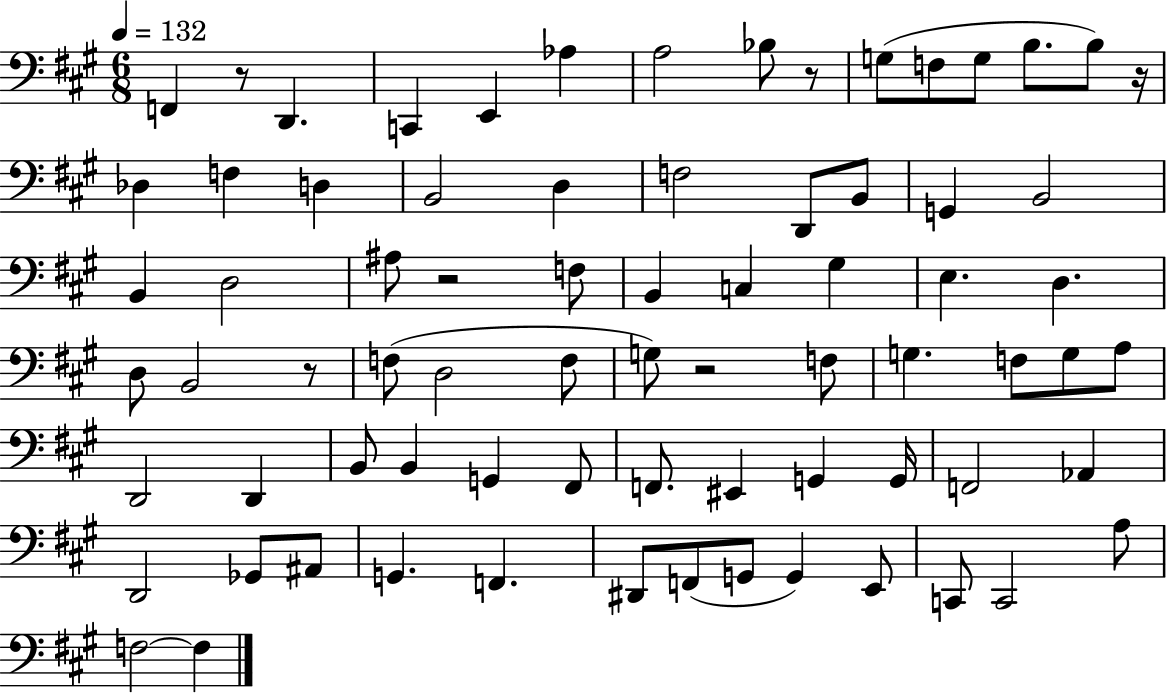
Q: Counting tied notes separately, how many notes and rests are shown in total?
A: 75